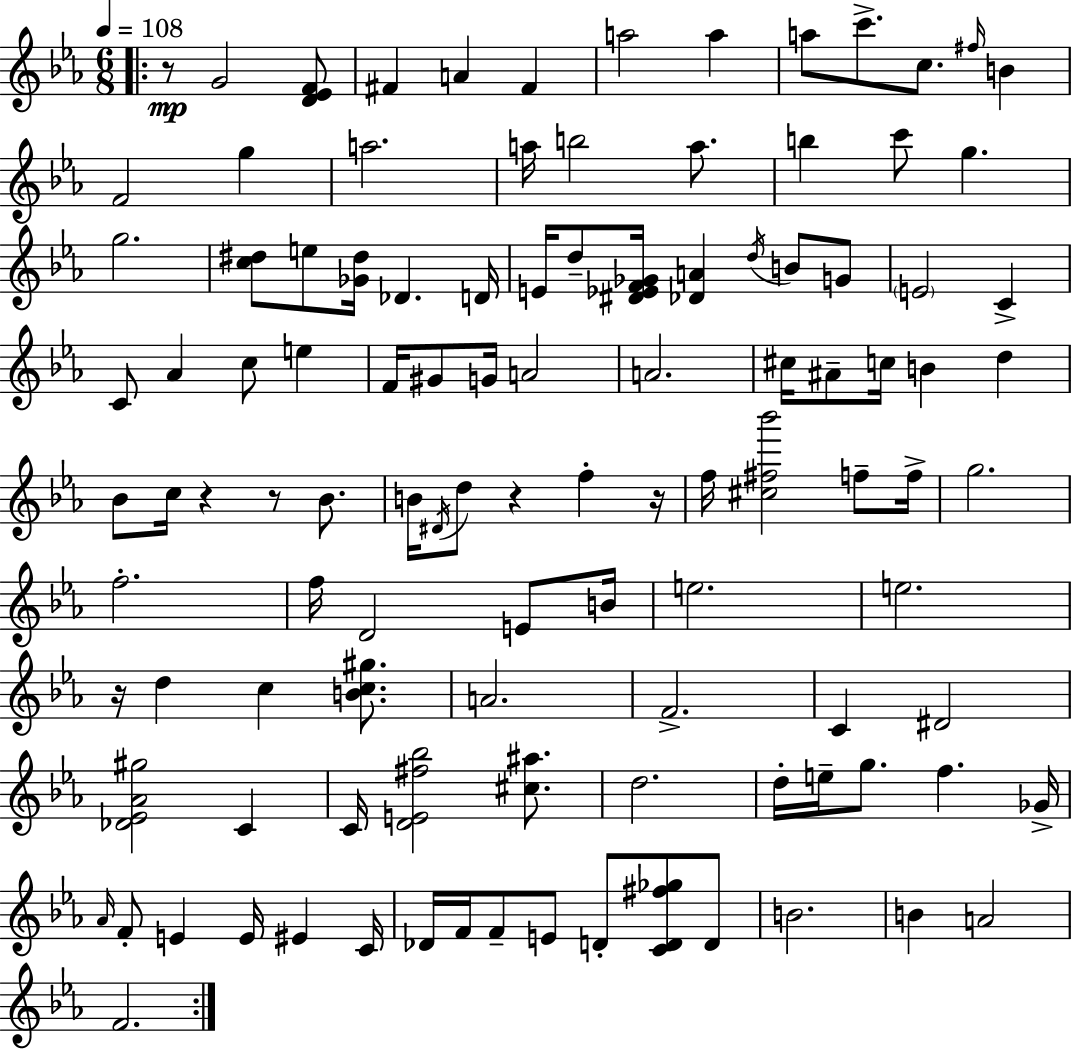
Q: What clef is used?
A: treble